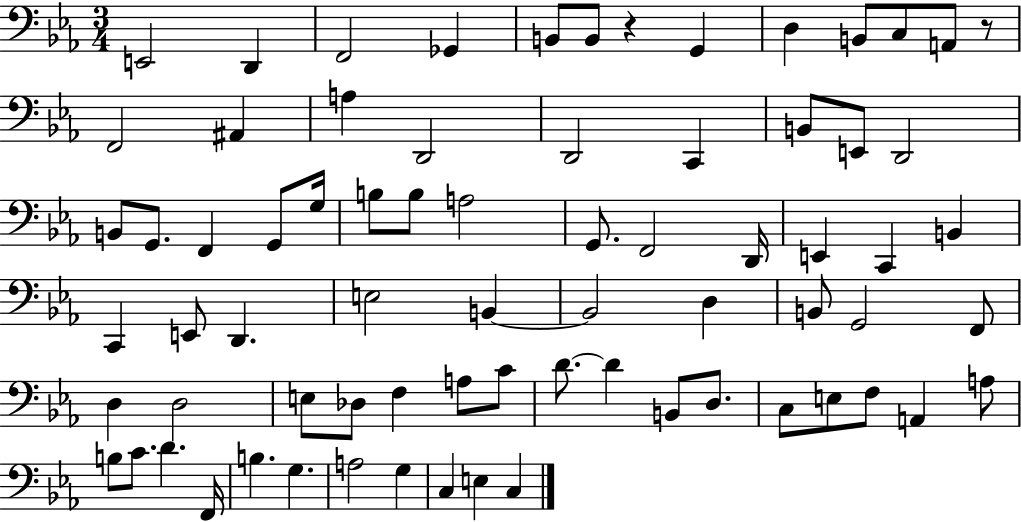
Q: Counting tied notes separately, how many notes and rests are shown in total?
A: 73